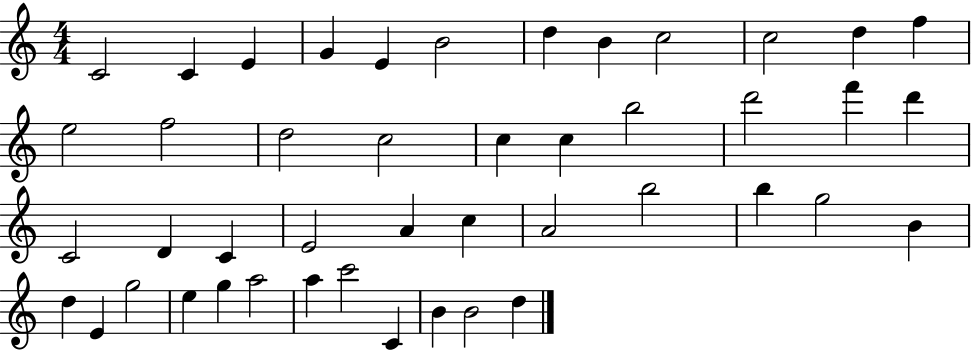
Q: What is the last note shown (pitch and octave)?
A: D5